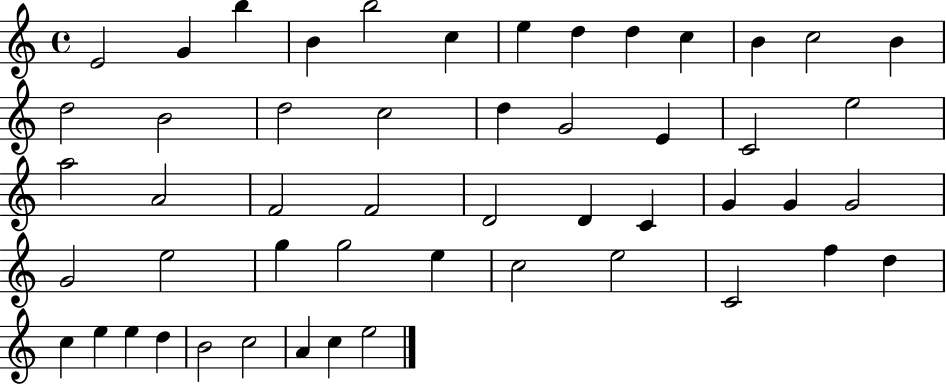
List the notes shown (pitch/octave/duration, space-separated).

E4/h G4/q B5/q B4/q B5/h C5/q E5/q D5/q D5/q C5/q B4/q C5/h B4/q D5/h B4/h D5/h C5/h D5/q G4/h E4/q C4/h E5/h A5/h A4/h F4/h F4/h D4/h D4/q C4/q G4/q G4/q G4/h G4/h E5/h G5/q G5/h E5/q C5/h E5/h C4/h F5/q D5/q C5/q E5/q E5/q D5/q B4/h C5/h A4/q C5/q E5/h